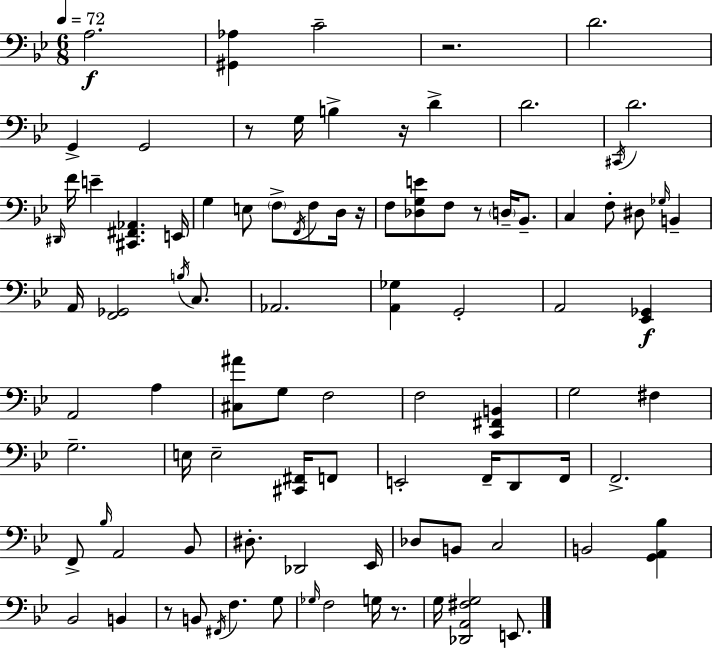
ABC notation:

X:1
T:
M:6/8
L:1/8
Q:1/4=72
K:Gm clef=bass
!f!A,6 | [^G,,_A,]2 !tenuto!C4 | z6 | D6 |
!accent!G,,2 G,,4 | z G,/2 !accent!=B,2 z/2 !accent!D2 | D6 | {/^C,,/2} D6 |
{^D,,/2} F/2 !tenuto!=E2 [^C,,^F,,_A,,]3 =E,,/2 | G,2 =E, !accent!F, {/F,,/2} F, D,/2 z/2 | F, [_D,G,=E] F, z !tenuto!=D,/2 !tenuto!B,,3/2 | C,2 .F, ^D, {_G,/2} !tenuto!=B,,2 |
A,,/2 [F,,_G,,]4 {/=B,/2} C,3/2 | _A,,6 | [A,,_G,]2 .=G,,4 | A,,4 !f![E,,_G,,]2 |
A,,4 A,2 | [^C,^A] G, F,4 | F,4 [C,,^F,,=B,,]2 | G,4 ^F,2 |
!tenuto!G,6 | =E,/2 !tenuto!=E,4 [^C,,^F,,]/2 =F,, | .=E,,4 !tenuto!F,,/2 D,, F,,/2 | !accent!F,,6 |
!accent!F,, {B,/2} A,,4 B,, | .^D,3/2 _D,,4 E,,/2 | _D, =B,, C,4 | =B,,4 [G,,A,,_B,]2 |
B,,4 =B,,2 | z =B,, {/^F,,/2} =F,3 G, | {_G,/2} F,4 =G,/2 z3/2 | G,/2 [_D,,A,,^F,G,]4 =E,,3/2 |]